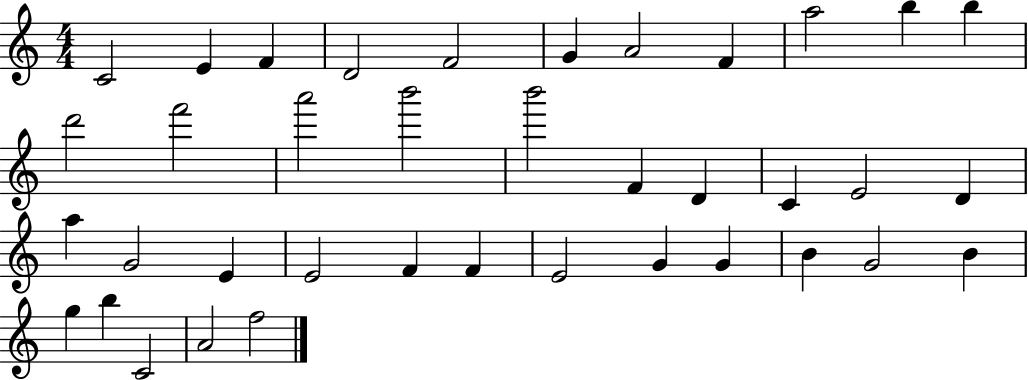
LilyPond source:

{
  \clef treble
  \numericTimeSignature
  \time 4/4
  \key c \major
  c'2 e'4 f'4 | d'2 f'2 | g'4 a'2 f'4 | a''2 b''4 b''4 | \break d'''2 f'''2 | a'''2 b'''2 | b'''2 f'4 d'4 | c'4 e'2 d'4 | \break a''4 g'2 e'4 | e'2 f'4 f'4 | e'2 g'4 g'4 | b'4 g'2 b'4 | \break g''4 b''4 c'2 | a'2 f''2 | \bar "|."
}